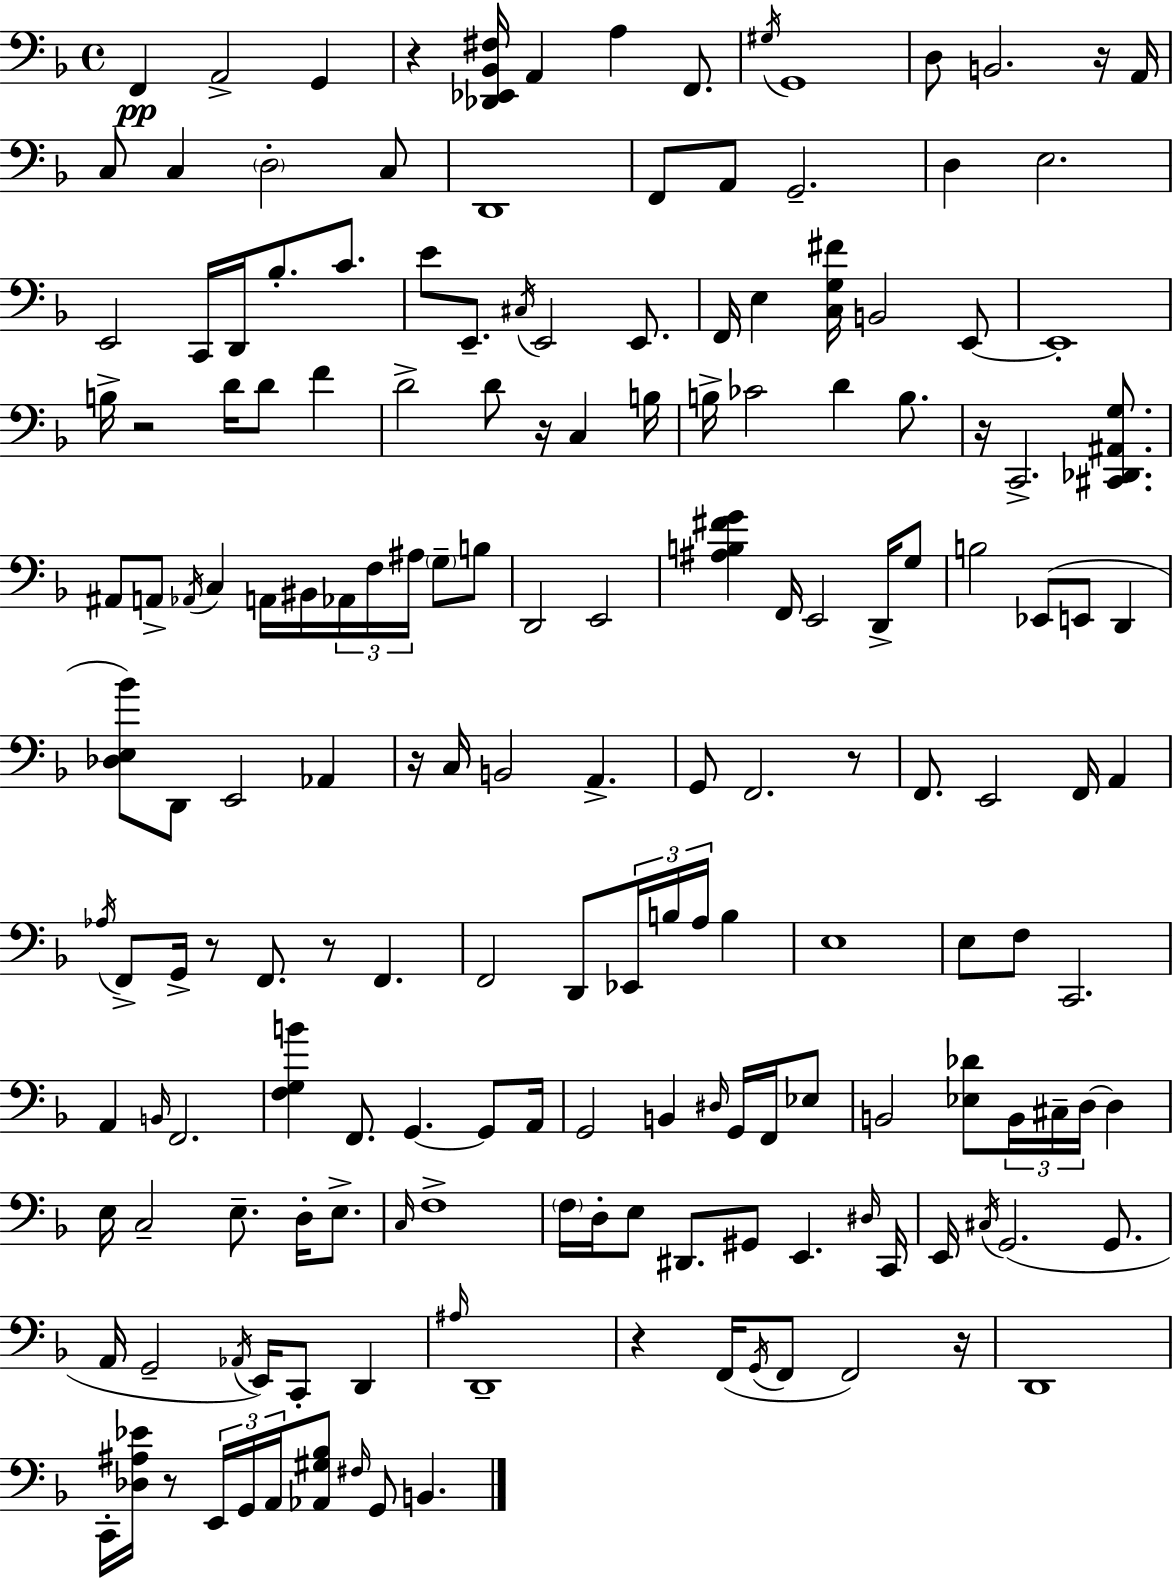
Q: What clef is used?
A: bass